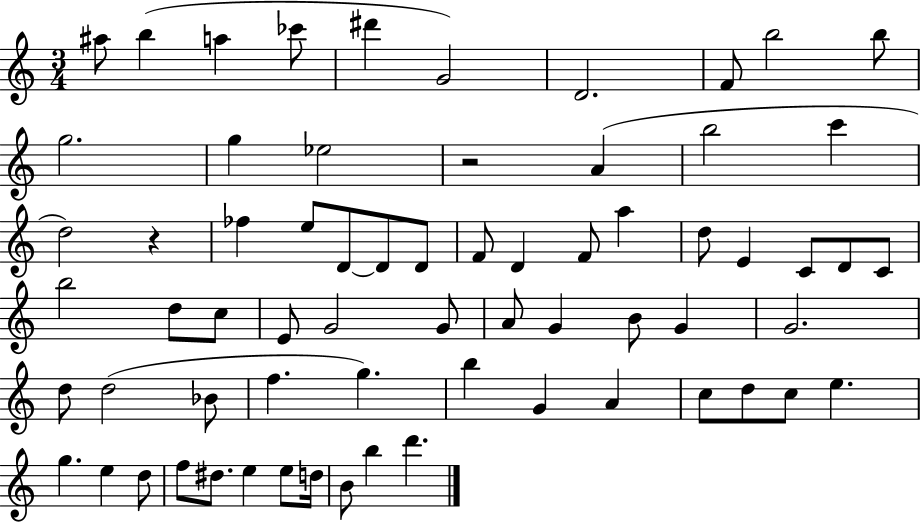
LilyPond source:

{
  \clef treble
  \numericTimeSignature
  \time 3/4
  \key c \major
  ais''8 b''4( a''4 ces'''8 | dis'''4 g'2) | d'2. | f'8 b''2 b''8 | \break g''2. | g''4 ees''2 | r2 a'4( | b''2 c'''4 | \break d''2) r4 | fes''4 e''8 d'8~ d'8 d'8 | f'8 d'4 f'8 a''4 | d''8 e'4 c'8 d'8 c'8 | \break b''2 d''8 c''8 | e'8 g'2 g'8 | a'8 g'4 b'8 g'4 | g'2. | \break d''8 d''2( bes'8 | f''4. g''4.) | b''4 g'4 a'4 | c''8 d''8 c''8 e''4. | \break g''4. e''4 d''8 | f''8 dis''8. e''4 e''8 d''16 | b'8 b''4 d'''4. | \bar "|."
}